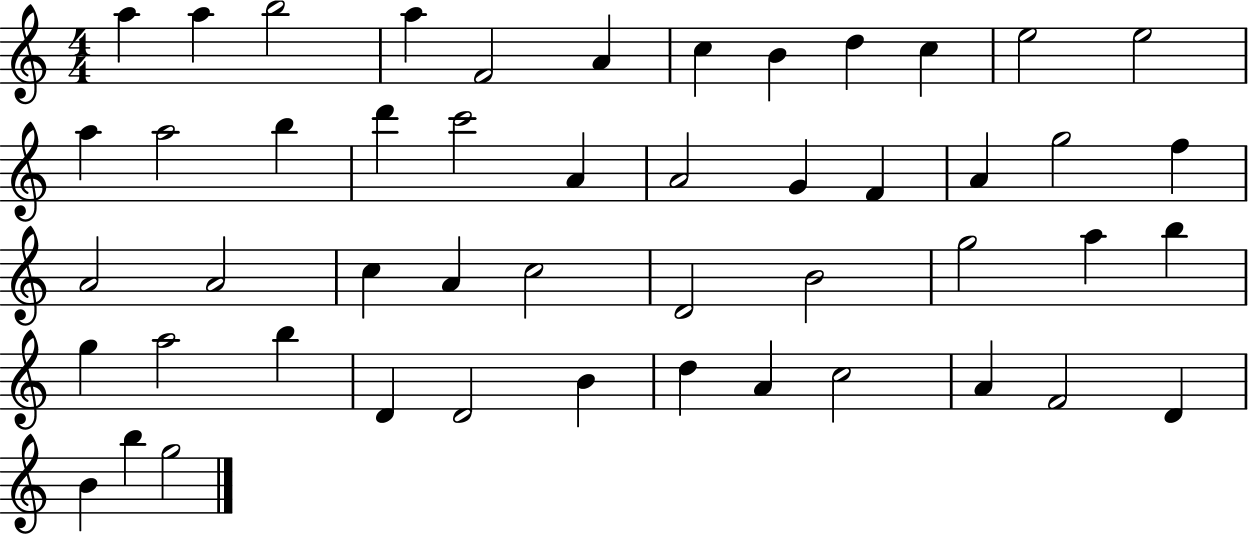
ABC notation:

X:1
T:
M:4/4
L:1/8
K:C
a2 a2 b4 | a2 F4 A2 | c2 B2 d2 c2 | e4 e4 |
a2 a4 b2 | d'2 c'4 A2 | A4 G2 F2 | A2 g4 f2 |
A4 A4 | c2 A2 c4 | D4 B4 | g4 a2 b2 |
g2 a4 b2 | D2 D4 B2 | d2 A2 c4 | A2 F4 D2 |
B2 b2 g4 |]